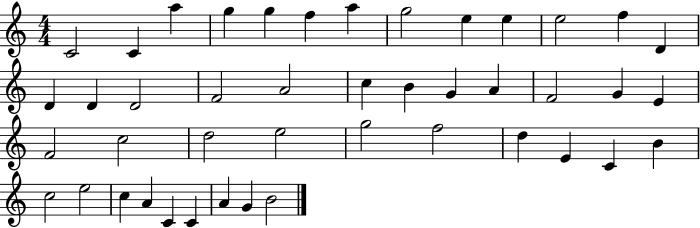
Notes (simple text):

C4/h C4/q A5/q G5/q G5/q F5/q A5/q G5/h E5/q E5/q E5/h F5/q D4/q D4/q D4/q D4/h F4/h A4/h C5/q B4/q G4/q A4/q F4/h G4/q E4/q F4/h C5/h D5/h E5/h G5/h F5/h D5/q E4/q C4/q B4/q C5/h E5/h C5/q A4/q C4/q C4/q A4/q G4/q B4/h